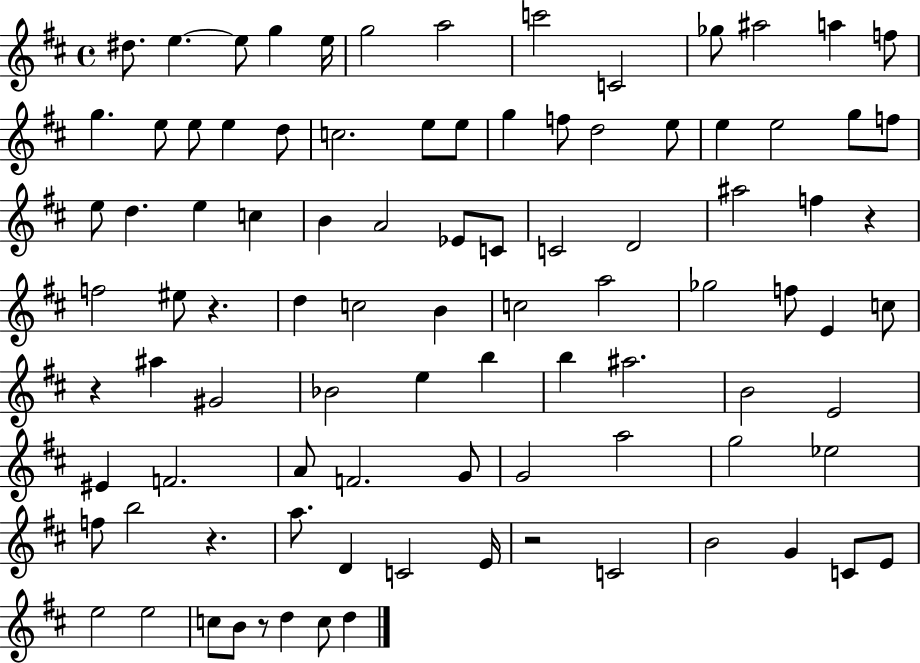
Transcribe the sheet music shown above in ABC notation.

X:1
T:
M:C
L:1/8
K:D
^d3/2 e3- e g2 e/2 | g4 a4 | =c'4 =C4 | _g ^a4 =a2 =f |
g3 e e e2 d | =c6 e e | g2 =f d4 e | e2 e4 g =f |
e d3 e2 =c2 | B2 A4 _E =C | =C4 D4 | ^a4 =f2 z2 |
=f4 ^e z3 | d2 =c4 B2 | =c4 a4 | _g4 =f E2 =c |
z2 ^a2 ^G4 | _B4 e2 =b2 | b2 ^a6 | B4 E4 |
^E2 =F6 | A =F6 G | G4 a4 | g4 _e4 |
=f b4 z3 | a3/2 D2 =C4 E/2 | z4 =C4 | B4 G2 =C E |
e4 e4 | =c B z d2 =c d2 |]